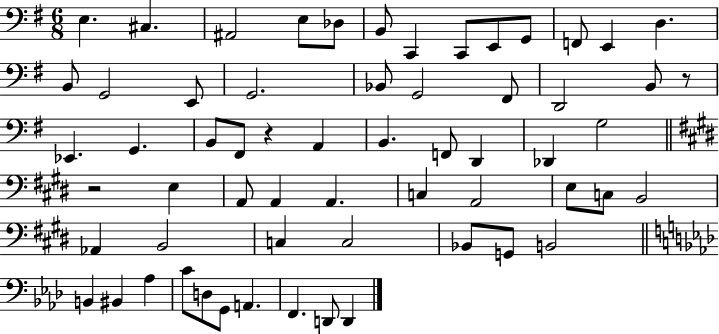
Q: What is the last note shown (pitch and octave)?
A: D2